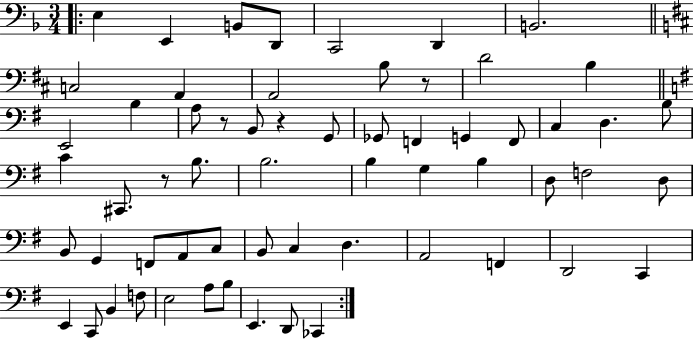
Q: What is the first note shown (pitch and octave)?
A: E3